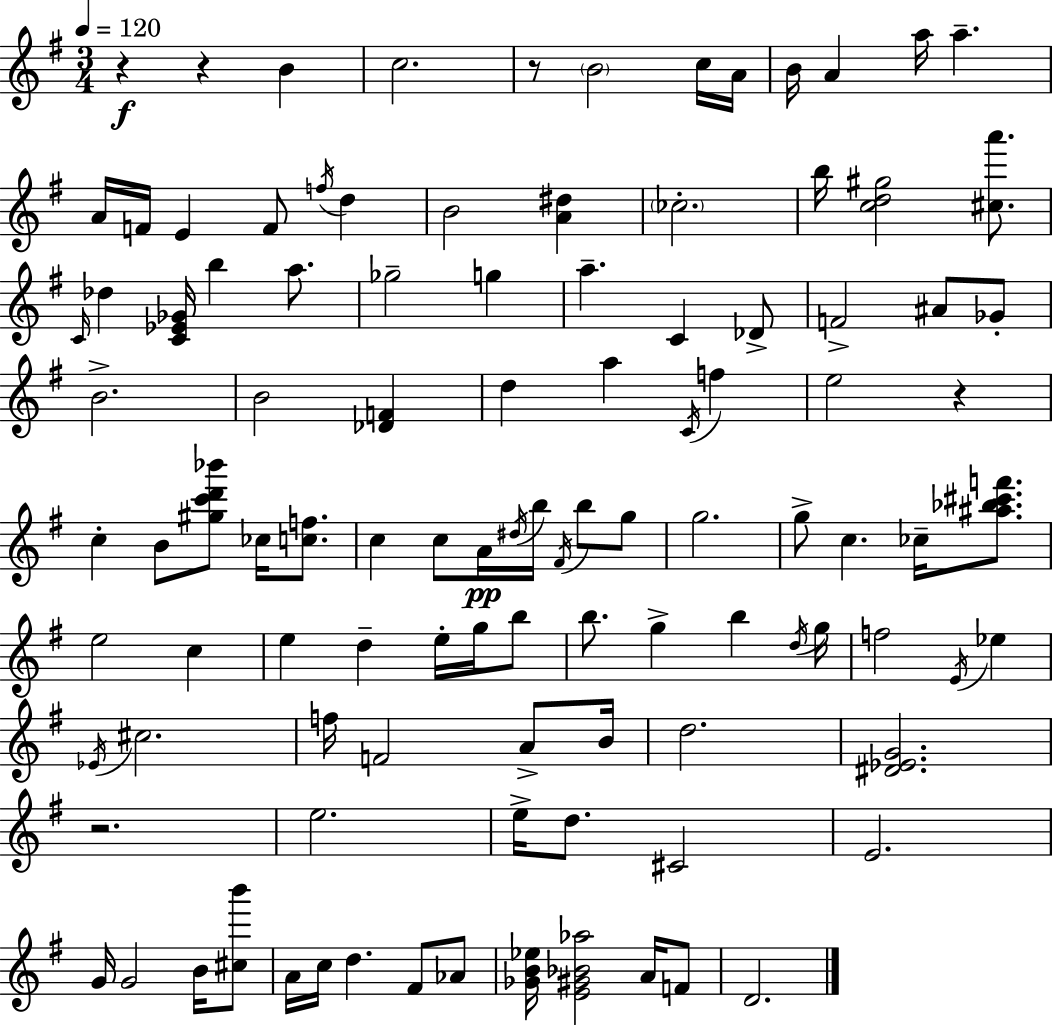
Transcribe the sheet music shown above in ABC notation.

X:1
T:
M:3/4
L:1/8
Q:1/4=120
K:Em
!f!z2 z2 B2 | c6 | z B4 c/2 A/2 | B/2 A2 a/2 !tenuto!a3 |
A/2 =F/2 E2 =F {/=f/2} d2 | B4 [A^d]2 | ._c6 | b/2 [cd^g]4 [^ca']3/2 |
{C/2} _d2 [C_E_G]/2 b2 a3/2 | !tenuto!_g4 =g2 | !tenuto!a3 C2 !accent!_D | !accent!=F4 ^A ._G |
!accent!B6 | B4 [_D=F]2 | d2 a2 {/C/2} =f2 | e4 z2 |
.c2 B [^gc'd'_b'] _c/2 [=c=f]3/2 | c2 c !pp!A/2 {/^d/2} b/2 {/F/2} b g | g6 | !accent!g c3 !tenuto!_c/2 [^a_b^c'=f']3/2 |
e4 c2 | e2 !tenuto!d2 .e/2 g/2 b | b3/2 !accent!g2 b2 {/d/2} g/2 | =f4 {/E/2} _e2 |
{/_E/2} ^c6 | =f/2 =F4 !accent!A B/2 | d6 | [^D_EG]6 |
z6 | e6 | !accent!e/2 d3/2 ^C4 | E6 |
G/2 G4 B/2 [^cb'] | A/2 c/2 d3 F _A | [_GB_e]/2 [=E^G_B_a]4 =A/2 =F | D6 |]